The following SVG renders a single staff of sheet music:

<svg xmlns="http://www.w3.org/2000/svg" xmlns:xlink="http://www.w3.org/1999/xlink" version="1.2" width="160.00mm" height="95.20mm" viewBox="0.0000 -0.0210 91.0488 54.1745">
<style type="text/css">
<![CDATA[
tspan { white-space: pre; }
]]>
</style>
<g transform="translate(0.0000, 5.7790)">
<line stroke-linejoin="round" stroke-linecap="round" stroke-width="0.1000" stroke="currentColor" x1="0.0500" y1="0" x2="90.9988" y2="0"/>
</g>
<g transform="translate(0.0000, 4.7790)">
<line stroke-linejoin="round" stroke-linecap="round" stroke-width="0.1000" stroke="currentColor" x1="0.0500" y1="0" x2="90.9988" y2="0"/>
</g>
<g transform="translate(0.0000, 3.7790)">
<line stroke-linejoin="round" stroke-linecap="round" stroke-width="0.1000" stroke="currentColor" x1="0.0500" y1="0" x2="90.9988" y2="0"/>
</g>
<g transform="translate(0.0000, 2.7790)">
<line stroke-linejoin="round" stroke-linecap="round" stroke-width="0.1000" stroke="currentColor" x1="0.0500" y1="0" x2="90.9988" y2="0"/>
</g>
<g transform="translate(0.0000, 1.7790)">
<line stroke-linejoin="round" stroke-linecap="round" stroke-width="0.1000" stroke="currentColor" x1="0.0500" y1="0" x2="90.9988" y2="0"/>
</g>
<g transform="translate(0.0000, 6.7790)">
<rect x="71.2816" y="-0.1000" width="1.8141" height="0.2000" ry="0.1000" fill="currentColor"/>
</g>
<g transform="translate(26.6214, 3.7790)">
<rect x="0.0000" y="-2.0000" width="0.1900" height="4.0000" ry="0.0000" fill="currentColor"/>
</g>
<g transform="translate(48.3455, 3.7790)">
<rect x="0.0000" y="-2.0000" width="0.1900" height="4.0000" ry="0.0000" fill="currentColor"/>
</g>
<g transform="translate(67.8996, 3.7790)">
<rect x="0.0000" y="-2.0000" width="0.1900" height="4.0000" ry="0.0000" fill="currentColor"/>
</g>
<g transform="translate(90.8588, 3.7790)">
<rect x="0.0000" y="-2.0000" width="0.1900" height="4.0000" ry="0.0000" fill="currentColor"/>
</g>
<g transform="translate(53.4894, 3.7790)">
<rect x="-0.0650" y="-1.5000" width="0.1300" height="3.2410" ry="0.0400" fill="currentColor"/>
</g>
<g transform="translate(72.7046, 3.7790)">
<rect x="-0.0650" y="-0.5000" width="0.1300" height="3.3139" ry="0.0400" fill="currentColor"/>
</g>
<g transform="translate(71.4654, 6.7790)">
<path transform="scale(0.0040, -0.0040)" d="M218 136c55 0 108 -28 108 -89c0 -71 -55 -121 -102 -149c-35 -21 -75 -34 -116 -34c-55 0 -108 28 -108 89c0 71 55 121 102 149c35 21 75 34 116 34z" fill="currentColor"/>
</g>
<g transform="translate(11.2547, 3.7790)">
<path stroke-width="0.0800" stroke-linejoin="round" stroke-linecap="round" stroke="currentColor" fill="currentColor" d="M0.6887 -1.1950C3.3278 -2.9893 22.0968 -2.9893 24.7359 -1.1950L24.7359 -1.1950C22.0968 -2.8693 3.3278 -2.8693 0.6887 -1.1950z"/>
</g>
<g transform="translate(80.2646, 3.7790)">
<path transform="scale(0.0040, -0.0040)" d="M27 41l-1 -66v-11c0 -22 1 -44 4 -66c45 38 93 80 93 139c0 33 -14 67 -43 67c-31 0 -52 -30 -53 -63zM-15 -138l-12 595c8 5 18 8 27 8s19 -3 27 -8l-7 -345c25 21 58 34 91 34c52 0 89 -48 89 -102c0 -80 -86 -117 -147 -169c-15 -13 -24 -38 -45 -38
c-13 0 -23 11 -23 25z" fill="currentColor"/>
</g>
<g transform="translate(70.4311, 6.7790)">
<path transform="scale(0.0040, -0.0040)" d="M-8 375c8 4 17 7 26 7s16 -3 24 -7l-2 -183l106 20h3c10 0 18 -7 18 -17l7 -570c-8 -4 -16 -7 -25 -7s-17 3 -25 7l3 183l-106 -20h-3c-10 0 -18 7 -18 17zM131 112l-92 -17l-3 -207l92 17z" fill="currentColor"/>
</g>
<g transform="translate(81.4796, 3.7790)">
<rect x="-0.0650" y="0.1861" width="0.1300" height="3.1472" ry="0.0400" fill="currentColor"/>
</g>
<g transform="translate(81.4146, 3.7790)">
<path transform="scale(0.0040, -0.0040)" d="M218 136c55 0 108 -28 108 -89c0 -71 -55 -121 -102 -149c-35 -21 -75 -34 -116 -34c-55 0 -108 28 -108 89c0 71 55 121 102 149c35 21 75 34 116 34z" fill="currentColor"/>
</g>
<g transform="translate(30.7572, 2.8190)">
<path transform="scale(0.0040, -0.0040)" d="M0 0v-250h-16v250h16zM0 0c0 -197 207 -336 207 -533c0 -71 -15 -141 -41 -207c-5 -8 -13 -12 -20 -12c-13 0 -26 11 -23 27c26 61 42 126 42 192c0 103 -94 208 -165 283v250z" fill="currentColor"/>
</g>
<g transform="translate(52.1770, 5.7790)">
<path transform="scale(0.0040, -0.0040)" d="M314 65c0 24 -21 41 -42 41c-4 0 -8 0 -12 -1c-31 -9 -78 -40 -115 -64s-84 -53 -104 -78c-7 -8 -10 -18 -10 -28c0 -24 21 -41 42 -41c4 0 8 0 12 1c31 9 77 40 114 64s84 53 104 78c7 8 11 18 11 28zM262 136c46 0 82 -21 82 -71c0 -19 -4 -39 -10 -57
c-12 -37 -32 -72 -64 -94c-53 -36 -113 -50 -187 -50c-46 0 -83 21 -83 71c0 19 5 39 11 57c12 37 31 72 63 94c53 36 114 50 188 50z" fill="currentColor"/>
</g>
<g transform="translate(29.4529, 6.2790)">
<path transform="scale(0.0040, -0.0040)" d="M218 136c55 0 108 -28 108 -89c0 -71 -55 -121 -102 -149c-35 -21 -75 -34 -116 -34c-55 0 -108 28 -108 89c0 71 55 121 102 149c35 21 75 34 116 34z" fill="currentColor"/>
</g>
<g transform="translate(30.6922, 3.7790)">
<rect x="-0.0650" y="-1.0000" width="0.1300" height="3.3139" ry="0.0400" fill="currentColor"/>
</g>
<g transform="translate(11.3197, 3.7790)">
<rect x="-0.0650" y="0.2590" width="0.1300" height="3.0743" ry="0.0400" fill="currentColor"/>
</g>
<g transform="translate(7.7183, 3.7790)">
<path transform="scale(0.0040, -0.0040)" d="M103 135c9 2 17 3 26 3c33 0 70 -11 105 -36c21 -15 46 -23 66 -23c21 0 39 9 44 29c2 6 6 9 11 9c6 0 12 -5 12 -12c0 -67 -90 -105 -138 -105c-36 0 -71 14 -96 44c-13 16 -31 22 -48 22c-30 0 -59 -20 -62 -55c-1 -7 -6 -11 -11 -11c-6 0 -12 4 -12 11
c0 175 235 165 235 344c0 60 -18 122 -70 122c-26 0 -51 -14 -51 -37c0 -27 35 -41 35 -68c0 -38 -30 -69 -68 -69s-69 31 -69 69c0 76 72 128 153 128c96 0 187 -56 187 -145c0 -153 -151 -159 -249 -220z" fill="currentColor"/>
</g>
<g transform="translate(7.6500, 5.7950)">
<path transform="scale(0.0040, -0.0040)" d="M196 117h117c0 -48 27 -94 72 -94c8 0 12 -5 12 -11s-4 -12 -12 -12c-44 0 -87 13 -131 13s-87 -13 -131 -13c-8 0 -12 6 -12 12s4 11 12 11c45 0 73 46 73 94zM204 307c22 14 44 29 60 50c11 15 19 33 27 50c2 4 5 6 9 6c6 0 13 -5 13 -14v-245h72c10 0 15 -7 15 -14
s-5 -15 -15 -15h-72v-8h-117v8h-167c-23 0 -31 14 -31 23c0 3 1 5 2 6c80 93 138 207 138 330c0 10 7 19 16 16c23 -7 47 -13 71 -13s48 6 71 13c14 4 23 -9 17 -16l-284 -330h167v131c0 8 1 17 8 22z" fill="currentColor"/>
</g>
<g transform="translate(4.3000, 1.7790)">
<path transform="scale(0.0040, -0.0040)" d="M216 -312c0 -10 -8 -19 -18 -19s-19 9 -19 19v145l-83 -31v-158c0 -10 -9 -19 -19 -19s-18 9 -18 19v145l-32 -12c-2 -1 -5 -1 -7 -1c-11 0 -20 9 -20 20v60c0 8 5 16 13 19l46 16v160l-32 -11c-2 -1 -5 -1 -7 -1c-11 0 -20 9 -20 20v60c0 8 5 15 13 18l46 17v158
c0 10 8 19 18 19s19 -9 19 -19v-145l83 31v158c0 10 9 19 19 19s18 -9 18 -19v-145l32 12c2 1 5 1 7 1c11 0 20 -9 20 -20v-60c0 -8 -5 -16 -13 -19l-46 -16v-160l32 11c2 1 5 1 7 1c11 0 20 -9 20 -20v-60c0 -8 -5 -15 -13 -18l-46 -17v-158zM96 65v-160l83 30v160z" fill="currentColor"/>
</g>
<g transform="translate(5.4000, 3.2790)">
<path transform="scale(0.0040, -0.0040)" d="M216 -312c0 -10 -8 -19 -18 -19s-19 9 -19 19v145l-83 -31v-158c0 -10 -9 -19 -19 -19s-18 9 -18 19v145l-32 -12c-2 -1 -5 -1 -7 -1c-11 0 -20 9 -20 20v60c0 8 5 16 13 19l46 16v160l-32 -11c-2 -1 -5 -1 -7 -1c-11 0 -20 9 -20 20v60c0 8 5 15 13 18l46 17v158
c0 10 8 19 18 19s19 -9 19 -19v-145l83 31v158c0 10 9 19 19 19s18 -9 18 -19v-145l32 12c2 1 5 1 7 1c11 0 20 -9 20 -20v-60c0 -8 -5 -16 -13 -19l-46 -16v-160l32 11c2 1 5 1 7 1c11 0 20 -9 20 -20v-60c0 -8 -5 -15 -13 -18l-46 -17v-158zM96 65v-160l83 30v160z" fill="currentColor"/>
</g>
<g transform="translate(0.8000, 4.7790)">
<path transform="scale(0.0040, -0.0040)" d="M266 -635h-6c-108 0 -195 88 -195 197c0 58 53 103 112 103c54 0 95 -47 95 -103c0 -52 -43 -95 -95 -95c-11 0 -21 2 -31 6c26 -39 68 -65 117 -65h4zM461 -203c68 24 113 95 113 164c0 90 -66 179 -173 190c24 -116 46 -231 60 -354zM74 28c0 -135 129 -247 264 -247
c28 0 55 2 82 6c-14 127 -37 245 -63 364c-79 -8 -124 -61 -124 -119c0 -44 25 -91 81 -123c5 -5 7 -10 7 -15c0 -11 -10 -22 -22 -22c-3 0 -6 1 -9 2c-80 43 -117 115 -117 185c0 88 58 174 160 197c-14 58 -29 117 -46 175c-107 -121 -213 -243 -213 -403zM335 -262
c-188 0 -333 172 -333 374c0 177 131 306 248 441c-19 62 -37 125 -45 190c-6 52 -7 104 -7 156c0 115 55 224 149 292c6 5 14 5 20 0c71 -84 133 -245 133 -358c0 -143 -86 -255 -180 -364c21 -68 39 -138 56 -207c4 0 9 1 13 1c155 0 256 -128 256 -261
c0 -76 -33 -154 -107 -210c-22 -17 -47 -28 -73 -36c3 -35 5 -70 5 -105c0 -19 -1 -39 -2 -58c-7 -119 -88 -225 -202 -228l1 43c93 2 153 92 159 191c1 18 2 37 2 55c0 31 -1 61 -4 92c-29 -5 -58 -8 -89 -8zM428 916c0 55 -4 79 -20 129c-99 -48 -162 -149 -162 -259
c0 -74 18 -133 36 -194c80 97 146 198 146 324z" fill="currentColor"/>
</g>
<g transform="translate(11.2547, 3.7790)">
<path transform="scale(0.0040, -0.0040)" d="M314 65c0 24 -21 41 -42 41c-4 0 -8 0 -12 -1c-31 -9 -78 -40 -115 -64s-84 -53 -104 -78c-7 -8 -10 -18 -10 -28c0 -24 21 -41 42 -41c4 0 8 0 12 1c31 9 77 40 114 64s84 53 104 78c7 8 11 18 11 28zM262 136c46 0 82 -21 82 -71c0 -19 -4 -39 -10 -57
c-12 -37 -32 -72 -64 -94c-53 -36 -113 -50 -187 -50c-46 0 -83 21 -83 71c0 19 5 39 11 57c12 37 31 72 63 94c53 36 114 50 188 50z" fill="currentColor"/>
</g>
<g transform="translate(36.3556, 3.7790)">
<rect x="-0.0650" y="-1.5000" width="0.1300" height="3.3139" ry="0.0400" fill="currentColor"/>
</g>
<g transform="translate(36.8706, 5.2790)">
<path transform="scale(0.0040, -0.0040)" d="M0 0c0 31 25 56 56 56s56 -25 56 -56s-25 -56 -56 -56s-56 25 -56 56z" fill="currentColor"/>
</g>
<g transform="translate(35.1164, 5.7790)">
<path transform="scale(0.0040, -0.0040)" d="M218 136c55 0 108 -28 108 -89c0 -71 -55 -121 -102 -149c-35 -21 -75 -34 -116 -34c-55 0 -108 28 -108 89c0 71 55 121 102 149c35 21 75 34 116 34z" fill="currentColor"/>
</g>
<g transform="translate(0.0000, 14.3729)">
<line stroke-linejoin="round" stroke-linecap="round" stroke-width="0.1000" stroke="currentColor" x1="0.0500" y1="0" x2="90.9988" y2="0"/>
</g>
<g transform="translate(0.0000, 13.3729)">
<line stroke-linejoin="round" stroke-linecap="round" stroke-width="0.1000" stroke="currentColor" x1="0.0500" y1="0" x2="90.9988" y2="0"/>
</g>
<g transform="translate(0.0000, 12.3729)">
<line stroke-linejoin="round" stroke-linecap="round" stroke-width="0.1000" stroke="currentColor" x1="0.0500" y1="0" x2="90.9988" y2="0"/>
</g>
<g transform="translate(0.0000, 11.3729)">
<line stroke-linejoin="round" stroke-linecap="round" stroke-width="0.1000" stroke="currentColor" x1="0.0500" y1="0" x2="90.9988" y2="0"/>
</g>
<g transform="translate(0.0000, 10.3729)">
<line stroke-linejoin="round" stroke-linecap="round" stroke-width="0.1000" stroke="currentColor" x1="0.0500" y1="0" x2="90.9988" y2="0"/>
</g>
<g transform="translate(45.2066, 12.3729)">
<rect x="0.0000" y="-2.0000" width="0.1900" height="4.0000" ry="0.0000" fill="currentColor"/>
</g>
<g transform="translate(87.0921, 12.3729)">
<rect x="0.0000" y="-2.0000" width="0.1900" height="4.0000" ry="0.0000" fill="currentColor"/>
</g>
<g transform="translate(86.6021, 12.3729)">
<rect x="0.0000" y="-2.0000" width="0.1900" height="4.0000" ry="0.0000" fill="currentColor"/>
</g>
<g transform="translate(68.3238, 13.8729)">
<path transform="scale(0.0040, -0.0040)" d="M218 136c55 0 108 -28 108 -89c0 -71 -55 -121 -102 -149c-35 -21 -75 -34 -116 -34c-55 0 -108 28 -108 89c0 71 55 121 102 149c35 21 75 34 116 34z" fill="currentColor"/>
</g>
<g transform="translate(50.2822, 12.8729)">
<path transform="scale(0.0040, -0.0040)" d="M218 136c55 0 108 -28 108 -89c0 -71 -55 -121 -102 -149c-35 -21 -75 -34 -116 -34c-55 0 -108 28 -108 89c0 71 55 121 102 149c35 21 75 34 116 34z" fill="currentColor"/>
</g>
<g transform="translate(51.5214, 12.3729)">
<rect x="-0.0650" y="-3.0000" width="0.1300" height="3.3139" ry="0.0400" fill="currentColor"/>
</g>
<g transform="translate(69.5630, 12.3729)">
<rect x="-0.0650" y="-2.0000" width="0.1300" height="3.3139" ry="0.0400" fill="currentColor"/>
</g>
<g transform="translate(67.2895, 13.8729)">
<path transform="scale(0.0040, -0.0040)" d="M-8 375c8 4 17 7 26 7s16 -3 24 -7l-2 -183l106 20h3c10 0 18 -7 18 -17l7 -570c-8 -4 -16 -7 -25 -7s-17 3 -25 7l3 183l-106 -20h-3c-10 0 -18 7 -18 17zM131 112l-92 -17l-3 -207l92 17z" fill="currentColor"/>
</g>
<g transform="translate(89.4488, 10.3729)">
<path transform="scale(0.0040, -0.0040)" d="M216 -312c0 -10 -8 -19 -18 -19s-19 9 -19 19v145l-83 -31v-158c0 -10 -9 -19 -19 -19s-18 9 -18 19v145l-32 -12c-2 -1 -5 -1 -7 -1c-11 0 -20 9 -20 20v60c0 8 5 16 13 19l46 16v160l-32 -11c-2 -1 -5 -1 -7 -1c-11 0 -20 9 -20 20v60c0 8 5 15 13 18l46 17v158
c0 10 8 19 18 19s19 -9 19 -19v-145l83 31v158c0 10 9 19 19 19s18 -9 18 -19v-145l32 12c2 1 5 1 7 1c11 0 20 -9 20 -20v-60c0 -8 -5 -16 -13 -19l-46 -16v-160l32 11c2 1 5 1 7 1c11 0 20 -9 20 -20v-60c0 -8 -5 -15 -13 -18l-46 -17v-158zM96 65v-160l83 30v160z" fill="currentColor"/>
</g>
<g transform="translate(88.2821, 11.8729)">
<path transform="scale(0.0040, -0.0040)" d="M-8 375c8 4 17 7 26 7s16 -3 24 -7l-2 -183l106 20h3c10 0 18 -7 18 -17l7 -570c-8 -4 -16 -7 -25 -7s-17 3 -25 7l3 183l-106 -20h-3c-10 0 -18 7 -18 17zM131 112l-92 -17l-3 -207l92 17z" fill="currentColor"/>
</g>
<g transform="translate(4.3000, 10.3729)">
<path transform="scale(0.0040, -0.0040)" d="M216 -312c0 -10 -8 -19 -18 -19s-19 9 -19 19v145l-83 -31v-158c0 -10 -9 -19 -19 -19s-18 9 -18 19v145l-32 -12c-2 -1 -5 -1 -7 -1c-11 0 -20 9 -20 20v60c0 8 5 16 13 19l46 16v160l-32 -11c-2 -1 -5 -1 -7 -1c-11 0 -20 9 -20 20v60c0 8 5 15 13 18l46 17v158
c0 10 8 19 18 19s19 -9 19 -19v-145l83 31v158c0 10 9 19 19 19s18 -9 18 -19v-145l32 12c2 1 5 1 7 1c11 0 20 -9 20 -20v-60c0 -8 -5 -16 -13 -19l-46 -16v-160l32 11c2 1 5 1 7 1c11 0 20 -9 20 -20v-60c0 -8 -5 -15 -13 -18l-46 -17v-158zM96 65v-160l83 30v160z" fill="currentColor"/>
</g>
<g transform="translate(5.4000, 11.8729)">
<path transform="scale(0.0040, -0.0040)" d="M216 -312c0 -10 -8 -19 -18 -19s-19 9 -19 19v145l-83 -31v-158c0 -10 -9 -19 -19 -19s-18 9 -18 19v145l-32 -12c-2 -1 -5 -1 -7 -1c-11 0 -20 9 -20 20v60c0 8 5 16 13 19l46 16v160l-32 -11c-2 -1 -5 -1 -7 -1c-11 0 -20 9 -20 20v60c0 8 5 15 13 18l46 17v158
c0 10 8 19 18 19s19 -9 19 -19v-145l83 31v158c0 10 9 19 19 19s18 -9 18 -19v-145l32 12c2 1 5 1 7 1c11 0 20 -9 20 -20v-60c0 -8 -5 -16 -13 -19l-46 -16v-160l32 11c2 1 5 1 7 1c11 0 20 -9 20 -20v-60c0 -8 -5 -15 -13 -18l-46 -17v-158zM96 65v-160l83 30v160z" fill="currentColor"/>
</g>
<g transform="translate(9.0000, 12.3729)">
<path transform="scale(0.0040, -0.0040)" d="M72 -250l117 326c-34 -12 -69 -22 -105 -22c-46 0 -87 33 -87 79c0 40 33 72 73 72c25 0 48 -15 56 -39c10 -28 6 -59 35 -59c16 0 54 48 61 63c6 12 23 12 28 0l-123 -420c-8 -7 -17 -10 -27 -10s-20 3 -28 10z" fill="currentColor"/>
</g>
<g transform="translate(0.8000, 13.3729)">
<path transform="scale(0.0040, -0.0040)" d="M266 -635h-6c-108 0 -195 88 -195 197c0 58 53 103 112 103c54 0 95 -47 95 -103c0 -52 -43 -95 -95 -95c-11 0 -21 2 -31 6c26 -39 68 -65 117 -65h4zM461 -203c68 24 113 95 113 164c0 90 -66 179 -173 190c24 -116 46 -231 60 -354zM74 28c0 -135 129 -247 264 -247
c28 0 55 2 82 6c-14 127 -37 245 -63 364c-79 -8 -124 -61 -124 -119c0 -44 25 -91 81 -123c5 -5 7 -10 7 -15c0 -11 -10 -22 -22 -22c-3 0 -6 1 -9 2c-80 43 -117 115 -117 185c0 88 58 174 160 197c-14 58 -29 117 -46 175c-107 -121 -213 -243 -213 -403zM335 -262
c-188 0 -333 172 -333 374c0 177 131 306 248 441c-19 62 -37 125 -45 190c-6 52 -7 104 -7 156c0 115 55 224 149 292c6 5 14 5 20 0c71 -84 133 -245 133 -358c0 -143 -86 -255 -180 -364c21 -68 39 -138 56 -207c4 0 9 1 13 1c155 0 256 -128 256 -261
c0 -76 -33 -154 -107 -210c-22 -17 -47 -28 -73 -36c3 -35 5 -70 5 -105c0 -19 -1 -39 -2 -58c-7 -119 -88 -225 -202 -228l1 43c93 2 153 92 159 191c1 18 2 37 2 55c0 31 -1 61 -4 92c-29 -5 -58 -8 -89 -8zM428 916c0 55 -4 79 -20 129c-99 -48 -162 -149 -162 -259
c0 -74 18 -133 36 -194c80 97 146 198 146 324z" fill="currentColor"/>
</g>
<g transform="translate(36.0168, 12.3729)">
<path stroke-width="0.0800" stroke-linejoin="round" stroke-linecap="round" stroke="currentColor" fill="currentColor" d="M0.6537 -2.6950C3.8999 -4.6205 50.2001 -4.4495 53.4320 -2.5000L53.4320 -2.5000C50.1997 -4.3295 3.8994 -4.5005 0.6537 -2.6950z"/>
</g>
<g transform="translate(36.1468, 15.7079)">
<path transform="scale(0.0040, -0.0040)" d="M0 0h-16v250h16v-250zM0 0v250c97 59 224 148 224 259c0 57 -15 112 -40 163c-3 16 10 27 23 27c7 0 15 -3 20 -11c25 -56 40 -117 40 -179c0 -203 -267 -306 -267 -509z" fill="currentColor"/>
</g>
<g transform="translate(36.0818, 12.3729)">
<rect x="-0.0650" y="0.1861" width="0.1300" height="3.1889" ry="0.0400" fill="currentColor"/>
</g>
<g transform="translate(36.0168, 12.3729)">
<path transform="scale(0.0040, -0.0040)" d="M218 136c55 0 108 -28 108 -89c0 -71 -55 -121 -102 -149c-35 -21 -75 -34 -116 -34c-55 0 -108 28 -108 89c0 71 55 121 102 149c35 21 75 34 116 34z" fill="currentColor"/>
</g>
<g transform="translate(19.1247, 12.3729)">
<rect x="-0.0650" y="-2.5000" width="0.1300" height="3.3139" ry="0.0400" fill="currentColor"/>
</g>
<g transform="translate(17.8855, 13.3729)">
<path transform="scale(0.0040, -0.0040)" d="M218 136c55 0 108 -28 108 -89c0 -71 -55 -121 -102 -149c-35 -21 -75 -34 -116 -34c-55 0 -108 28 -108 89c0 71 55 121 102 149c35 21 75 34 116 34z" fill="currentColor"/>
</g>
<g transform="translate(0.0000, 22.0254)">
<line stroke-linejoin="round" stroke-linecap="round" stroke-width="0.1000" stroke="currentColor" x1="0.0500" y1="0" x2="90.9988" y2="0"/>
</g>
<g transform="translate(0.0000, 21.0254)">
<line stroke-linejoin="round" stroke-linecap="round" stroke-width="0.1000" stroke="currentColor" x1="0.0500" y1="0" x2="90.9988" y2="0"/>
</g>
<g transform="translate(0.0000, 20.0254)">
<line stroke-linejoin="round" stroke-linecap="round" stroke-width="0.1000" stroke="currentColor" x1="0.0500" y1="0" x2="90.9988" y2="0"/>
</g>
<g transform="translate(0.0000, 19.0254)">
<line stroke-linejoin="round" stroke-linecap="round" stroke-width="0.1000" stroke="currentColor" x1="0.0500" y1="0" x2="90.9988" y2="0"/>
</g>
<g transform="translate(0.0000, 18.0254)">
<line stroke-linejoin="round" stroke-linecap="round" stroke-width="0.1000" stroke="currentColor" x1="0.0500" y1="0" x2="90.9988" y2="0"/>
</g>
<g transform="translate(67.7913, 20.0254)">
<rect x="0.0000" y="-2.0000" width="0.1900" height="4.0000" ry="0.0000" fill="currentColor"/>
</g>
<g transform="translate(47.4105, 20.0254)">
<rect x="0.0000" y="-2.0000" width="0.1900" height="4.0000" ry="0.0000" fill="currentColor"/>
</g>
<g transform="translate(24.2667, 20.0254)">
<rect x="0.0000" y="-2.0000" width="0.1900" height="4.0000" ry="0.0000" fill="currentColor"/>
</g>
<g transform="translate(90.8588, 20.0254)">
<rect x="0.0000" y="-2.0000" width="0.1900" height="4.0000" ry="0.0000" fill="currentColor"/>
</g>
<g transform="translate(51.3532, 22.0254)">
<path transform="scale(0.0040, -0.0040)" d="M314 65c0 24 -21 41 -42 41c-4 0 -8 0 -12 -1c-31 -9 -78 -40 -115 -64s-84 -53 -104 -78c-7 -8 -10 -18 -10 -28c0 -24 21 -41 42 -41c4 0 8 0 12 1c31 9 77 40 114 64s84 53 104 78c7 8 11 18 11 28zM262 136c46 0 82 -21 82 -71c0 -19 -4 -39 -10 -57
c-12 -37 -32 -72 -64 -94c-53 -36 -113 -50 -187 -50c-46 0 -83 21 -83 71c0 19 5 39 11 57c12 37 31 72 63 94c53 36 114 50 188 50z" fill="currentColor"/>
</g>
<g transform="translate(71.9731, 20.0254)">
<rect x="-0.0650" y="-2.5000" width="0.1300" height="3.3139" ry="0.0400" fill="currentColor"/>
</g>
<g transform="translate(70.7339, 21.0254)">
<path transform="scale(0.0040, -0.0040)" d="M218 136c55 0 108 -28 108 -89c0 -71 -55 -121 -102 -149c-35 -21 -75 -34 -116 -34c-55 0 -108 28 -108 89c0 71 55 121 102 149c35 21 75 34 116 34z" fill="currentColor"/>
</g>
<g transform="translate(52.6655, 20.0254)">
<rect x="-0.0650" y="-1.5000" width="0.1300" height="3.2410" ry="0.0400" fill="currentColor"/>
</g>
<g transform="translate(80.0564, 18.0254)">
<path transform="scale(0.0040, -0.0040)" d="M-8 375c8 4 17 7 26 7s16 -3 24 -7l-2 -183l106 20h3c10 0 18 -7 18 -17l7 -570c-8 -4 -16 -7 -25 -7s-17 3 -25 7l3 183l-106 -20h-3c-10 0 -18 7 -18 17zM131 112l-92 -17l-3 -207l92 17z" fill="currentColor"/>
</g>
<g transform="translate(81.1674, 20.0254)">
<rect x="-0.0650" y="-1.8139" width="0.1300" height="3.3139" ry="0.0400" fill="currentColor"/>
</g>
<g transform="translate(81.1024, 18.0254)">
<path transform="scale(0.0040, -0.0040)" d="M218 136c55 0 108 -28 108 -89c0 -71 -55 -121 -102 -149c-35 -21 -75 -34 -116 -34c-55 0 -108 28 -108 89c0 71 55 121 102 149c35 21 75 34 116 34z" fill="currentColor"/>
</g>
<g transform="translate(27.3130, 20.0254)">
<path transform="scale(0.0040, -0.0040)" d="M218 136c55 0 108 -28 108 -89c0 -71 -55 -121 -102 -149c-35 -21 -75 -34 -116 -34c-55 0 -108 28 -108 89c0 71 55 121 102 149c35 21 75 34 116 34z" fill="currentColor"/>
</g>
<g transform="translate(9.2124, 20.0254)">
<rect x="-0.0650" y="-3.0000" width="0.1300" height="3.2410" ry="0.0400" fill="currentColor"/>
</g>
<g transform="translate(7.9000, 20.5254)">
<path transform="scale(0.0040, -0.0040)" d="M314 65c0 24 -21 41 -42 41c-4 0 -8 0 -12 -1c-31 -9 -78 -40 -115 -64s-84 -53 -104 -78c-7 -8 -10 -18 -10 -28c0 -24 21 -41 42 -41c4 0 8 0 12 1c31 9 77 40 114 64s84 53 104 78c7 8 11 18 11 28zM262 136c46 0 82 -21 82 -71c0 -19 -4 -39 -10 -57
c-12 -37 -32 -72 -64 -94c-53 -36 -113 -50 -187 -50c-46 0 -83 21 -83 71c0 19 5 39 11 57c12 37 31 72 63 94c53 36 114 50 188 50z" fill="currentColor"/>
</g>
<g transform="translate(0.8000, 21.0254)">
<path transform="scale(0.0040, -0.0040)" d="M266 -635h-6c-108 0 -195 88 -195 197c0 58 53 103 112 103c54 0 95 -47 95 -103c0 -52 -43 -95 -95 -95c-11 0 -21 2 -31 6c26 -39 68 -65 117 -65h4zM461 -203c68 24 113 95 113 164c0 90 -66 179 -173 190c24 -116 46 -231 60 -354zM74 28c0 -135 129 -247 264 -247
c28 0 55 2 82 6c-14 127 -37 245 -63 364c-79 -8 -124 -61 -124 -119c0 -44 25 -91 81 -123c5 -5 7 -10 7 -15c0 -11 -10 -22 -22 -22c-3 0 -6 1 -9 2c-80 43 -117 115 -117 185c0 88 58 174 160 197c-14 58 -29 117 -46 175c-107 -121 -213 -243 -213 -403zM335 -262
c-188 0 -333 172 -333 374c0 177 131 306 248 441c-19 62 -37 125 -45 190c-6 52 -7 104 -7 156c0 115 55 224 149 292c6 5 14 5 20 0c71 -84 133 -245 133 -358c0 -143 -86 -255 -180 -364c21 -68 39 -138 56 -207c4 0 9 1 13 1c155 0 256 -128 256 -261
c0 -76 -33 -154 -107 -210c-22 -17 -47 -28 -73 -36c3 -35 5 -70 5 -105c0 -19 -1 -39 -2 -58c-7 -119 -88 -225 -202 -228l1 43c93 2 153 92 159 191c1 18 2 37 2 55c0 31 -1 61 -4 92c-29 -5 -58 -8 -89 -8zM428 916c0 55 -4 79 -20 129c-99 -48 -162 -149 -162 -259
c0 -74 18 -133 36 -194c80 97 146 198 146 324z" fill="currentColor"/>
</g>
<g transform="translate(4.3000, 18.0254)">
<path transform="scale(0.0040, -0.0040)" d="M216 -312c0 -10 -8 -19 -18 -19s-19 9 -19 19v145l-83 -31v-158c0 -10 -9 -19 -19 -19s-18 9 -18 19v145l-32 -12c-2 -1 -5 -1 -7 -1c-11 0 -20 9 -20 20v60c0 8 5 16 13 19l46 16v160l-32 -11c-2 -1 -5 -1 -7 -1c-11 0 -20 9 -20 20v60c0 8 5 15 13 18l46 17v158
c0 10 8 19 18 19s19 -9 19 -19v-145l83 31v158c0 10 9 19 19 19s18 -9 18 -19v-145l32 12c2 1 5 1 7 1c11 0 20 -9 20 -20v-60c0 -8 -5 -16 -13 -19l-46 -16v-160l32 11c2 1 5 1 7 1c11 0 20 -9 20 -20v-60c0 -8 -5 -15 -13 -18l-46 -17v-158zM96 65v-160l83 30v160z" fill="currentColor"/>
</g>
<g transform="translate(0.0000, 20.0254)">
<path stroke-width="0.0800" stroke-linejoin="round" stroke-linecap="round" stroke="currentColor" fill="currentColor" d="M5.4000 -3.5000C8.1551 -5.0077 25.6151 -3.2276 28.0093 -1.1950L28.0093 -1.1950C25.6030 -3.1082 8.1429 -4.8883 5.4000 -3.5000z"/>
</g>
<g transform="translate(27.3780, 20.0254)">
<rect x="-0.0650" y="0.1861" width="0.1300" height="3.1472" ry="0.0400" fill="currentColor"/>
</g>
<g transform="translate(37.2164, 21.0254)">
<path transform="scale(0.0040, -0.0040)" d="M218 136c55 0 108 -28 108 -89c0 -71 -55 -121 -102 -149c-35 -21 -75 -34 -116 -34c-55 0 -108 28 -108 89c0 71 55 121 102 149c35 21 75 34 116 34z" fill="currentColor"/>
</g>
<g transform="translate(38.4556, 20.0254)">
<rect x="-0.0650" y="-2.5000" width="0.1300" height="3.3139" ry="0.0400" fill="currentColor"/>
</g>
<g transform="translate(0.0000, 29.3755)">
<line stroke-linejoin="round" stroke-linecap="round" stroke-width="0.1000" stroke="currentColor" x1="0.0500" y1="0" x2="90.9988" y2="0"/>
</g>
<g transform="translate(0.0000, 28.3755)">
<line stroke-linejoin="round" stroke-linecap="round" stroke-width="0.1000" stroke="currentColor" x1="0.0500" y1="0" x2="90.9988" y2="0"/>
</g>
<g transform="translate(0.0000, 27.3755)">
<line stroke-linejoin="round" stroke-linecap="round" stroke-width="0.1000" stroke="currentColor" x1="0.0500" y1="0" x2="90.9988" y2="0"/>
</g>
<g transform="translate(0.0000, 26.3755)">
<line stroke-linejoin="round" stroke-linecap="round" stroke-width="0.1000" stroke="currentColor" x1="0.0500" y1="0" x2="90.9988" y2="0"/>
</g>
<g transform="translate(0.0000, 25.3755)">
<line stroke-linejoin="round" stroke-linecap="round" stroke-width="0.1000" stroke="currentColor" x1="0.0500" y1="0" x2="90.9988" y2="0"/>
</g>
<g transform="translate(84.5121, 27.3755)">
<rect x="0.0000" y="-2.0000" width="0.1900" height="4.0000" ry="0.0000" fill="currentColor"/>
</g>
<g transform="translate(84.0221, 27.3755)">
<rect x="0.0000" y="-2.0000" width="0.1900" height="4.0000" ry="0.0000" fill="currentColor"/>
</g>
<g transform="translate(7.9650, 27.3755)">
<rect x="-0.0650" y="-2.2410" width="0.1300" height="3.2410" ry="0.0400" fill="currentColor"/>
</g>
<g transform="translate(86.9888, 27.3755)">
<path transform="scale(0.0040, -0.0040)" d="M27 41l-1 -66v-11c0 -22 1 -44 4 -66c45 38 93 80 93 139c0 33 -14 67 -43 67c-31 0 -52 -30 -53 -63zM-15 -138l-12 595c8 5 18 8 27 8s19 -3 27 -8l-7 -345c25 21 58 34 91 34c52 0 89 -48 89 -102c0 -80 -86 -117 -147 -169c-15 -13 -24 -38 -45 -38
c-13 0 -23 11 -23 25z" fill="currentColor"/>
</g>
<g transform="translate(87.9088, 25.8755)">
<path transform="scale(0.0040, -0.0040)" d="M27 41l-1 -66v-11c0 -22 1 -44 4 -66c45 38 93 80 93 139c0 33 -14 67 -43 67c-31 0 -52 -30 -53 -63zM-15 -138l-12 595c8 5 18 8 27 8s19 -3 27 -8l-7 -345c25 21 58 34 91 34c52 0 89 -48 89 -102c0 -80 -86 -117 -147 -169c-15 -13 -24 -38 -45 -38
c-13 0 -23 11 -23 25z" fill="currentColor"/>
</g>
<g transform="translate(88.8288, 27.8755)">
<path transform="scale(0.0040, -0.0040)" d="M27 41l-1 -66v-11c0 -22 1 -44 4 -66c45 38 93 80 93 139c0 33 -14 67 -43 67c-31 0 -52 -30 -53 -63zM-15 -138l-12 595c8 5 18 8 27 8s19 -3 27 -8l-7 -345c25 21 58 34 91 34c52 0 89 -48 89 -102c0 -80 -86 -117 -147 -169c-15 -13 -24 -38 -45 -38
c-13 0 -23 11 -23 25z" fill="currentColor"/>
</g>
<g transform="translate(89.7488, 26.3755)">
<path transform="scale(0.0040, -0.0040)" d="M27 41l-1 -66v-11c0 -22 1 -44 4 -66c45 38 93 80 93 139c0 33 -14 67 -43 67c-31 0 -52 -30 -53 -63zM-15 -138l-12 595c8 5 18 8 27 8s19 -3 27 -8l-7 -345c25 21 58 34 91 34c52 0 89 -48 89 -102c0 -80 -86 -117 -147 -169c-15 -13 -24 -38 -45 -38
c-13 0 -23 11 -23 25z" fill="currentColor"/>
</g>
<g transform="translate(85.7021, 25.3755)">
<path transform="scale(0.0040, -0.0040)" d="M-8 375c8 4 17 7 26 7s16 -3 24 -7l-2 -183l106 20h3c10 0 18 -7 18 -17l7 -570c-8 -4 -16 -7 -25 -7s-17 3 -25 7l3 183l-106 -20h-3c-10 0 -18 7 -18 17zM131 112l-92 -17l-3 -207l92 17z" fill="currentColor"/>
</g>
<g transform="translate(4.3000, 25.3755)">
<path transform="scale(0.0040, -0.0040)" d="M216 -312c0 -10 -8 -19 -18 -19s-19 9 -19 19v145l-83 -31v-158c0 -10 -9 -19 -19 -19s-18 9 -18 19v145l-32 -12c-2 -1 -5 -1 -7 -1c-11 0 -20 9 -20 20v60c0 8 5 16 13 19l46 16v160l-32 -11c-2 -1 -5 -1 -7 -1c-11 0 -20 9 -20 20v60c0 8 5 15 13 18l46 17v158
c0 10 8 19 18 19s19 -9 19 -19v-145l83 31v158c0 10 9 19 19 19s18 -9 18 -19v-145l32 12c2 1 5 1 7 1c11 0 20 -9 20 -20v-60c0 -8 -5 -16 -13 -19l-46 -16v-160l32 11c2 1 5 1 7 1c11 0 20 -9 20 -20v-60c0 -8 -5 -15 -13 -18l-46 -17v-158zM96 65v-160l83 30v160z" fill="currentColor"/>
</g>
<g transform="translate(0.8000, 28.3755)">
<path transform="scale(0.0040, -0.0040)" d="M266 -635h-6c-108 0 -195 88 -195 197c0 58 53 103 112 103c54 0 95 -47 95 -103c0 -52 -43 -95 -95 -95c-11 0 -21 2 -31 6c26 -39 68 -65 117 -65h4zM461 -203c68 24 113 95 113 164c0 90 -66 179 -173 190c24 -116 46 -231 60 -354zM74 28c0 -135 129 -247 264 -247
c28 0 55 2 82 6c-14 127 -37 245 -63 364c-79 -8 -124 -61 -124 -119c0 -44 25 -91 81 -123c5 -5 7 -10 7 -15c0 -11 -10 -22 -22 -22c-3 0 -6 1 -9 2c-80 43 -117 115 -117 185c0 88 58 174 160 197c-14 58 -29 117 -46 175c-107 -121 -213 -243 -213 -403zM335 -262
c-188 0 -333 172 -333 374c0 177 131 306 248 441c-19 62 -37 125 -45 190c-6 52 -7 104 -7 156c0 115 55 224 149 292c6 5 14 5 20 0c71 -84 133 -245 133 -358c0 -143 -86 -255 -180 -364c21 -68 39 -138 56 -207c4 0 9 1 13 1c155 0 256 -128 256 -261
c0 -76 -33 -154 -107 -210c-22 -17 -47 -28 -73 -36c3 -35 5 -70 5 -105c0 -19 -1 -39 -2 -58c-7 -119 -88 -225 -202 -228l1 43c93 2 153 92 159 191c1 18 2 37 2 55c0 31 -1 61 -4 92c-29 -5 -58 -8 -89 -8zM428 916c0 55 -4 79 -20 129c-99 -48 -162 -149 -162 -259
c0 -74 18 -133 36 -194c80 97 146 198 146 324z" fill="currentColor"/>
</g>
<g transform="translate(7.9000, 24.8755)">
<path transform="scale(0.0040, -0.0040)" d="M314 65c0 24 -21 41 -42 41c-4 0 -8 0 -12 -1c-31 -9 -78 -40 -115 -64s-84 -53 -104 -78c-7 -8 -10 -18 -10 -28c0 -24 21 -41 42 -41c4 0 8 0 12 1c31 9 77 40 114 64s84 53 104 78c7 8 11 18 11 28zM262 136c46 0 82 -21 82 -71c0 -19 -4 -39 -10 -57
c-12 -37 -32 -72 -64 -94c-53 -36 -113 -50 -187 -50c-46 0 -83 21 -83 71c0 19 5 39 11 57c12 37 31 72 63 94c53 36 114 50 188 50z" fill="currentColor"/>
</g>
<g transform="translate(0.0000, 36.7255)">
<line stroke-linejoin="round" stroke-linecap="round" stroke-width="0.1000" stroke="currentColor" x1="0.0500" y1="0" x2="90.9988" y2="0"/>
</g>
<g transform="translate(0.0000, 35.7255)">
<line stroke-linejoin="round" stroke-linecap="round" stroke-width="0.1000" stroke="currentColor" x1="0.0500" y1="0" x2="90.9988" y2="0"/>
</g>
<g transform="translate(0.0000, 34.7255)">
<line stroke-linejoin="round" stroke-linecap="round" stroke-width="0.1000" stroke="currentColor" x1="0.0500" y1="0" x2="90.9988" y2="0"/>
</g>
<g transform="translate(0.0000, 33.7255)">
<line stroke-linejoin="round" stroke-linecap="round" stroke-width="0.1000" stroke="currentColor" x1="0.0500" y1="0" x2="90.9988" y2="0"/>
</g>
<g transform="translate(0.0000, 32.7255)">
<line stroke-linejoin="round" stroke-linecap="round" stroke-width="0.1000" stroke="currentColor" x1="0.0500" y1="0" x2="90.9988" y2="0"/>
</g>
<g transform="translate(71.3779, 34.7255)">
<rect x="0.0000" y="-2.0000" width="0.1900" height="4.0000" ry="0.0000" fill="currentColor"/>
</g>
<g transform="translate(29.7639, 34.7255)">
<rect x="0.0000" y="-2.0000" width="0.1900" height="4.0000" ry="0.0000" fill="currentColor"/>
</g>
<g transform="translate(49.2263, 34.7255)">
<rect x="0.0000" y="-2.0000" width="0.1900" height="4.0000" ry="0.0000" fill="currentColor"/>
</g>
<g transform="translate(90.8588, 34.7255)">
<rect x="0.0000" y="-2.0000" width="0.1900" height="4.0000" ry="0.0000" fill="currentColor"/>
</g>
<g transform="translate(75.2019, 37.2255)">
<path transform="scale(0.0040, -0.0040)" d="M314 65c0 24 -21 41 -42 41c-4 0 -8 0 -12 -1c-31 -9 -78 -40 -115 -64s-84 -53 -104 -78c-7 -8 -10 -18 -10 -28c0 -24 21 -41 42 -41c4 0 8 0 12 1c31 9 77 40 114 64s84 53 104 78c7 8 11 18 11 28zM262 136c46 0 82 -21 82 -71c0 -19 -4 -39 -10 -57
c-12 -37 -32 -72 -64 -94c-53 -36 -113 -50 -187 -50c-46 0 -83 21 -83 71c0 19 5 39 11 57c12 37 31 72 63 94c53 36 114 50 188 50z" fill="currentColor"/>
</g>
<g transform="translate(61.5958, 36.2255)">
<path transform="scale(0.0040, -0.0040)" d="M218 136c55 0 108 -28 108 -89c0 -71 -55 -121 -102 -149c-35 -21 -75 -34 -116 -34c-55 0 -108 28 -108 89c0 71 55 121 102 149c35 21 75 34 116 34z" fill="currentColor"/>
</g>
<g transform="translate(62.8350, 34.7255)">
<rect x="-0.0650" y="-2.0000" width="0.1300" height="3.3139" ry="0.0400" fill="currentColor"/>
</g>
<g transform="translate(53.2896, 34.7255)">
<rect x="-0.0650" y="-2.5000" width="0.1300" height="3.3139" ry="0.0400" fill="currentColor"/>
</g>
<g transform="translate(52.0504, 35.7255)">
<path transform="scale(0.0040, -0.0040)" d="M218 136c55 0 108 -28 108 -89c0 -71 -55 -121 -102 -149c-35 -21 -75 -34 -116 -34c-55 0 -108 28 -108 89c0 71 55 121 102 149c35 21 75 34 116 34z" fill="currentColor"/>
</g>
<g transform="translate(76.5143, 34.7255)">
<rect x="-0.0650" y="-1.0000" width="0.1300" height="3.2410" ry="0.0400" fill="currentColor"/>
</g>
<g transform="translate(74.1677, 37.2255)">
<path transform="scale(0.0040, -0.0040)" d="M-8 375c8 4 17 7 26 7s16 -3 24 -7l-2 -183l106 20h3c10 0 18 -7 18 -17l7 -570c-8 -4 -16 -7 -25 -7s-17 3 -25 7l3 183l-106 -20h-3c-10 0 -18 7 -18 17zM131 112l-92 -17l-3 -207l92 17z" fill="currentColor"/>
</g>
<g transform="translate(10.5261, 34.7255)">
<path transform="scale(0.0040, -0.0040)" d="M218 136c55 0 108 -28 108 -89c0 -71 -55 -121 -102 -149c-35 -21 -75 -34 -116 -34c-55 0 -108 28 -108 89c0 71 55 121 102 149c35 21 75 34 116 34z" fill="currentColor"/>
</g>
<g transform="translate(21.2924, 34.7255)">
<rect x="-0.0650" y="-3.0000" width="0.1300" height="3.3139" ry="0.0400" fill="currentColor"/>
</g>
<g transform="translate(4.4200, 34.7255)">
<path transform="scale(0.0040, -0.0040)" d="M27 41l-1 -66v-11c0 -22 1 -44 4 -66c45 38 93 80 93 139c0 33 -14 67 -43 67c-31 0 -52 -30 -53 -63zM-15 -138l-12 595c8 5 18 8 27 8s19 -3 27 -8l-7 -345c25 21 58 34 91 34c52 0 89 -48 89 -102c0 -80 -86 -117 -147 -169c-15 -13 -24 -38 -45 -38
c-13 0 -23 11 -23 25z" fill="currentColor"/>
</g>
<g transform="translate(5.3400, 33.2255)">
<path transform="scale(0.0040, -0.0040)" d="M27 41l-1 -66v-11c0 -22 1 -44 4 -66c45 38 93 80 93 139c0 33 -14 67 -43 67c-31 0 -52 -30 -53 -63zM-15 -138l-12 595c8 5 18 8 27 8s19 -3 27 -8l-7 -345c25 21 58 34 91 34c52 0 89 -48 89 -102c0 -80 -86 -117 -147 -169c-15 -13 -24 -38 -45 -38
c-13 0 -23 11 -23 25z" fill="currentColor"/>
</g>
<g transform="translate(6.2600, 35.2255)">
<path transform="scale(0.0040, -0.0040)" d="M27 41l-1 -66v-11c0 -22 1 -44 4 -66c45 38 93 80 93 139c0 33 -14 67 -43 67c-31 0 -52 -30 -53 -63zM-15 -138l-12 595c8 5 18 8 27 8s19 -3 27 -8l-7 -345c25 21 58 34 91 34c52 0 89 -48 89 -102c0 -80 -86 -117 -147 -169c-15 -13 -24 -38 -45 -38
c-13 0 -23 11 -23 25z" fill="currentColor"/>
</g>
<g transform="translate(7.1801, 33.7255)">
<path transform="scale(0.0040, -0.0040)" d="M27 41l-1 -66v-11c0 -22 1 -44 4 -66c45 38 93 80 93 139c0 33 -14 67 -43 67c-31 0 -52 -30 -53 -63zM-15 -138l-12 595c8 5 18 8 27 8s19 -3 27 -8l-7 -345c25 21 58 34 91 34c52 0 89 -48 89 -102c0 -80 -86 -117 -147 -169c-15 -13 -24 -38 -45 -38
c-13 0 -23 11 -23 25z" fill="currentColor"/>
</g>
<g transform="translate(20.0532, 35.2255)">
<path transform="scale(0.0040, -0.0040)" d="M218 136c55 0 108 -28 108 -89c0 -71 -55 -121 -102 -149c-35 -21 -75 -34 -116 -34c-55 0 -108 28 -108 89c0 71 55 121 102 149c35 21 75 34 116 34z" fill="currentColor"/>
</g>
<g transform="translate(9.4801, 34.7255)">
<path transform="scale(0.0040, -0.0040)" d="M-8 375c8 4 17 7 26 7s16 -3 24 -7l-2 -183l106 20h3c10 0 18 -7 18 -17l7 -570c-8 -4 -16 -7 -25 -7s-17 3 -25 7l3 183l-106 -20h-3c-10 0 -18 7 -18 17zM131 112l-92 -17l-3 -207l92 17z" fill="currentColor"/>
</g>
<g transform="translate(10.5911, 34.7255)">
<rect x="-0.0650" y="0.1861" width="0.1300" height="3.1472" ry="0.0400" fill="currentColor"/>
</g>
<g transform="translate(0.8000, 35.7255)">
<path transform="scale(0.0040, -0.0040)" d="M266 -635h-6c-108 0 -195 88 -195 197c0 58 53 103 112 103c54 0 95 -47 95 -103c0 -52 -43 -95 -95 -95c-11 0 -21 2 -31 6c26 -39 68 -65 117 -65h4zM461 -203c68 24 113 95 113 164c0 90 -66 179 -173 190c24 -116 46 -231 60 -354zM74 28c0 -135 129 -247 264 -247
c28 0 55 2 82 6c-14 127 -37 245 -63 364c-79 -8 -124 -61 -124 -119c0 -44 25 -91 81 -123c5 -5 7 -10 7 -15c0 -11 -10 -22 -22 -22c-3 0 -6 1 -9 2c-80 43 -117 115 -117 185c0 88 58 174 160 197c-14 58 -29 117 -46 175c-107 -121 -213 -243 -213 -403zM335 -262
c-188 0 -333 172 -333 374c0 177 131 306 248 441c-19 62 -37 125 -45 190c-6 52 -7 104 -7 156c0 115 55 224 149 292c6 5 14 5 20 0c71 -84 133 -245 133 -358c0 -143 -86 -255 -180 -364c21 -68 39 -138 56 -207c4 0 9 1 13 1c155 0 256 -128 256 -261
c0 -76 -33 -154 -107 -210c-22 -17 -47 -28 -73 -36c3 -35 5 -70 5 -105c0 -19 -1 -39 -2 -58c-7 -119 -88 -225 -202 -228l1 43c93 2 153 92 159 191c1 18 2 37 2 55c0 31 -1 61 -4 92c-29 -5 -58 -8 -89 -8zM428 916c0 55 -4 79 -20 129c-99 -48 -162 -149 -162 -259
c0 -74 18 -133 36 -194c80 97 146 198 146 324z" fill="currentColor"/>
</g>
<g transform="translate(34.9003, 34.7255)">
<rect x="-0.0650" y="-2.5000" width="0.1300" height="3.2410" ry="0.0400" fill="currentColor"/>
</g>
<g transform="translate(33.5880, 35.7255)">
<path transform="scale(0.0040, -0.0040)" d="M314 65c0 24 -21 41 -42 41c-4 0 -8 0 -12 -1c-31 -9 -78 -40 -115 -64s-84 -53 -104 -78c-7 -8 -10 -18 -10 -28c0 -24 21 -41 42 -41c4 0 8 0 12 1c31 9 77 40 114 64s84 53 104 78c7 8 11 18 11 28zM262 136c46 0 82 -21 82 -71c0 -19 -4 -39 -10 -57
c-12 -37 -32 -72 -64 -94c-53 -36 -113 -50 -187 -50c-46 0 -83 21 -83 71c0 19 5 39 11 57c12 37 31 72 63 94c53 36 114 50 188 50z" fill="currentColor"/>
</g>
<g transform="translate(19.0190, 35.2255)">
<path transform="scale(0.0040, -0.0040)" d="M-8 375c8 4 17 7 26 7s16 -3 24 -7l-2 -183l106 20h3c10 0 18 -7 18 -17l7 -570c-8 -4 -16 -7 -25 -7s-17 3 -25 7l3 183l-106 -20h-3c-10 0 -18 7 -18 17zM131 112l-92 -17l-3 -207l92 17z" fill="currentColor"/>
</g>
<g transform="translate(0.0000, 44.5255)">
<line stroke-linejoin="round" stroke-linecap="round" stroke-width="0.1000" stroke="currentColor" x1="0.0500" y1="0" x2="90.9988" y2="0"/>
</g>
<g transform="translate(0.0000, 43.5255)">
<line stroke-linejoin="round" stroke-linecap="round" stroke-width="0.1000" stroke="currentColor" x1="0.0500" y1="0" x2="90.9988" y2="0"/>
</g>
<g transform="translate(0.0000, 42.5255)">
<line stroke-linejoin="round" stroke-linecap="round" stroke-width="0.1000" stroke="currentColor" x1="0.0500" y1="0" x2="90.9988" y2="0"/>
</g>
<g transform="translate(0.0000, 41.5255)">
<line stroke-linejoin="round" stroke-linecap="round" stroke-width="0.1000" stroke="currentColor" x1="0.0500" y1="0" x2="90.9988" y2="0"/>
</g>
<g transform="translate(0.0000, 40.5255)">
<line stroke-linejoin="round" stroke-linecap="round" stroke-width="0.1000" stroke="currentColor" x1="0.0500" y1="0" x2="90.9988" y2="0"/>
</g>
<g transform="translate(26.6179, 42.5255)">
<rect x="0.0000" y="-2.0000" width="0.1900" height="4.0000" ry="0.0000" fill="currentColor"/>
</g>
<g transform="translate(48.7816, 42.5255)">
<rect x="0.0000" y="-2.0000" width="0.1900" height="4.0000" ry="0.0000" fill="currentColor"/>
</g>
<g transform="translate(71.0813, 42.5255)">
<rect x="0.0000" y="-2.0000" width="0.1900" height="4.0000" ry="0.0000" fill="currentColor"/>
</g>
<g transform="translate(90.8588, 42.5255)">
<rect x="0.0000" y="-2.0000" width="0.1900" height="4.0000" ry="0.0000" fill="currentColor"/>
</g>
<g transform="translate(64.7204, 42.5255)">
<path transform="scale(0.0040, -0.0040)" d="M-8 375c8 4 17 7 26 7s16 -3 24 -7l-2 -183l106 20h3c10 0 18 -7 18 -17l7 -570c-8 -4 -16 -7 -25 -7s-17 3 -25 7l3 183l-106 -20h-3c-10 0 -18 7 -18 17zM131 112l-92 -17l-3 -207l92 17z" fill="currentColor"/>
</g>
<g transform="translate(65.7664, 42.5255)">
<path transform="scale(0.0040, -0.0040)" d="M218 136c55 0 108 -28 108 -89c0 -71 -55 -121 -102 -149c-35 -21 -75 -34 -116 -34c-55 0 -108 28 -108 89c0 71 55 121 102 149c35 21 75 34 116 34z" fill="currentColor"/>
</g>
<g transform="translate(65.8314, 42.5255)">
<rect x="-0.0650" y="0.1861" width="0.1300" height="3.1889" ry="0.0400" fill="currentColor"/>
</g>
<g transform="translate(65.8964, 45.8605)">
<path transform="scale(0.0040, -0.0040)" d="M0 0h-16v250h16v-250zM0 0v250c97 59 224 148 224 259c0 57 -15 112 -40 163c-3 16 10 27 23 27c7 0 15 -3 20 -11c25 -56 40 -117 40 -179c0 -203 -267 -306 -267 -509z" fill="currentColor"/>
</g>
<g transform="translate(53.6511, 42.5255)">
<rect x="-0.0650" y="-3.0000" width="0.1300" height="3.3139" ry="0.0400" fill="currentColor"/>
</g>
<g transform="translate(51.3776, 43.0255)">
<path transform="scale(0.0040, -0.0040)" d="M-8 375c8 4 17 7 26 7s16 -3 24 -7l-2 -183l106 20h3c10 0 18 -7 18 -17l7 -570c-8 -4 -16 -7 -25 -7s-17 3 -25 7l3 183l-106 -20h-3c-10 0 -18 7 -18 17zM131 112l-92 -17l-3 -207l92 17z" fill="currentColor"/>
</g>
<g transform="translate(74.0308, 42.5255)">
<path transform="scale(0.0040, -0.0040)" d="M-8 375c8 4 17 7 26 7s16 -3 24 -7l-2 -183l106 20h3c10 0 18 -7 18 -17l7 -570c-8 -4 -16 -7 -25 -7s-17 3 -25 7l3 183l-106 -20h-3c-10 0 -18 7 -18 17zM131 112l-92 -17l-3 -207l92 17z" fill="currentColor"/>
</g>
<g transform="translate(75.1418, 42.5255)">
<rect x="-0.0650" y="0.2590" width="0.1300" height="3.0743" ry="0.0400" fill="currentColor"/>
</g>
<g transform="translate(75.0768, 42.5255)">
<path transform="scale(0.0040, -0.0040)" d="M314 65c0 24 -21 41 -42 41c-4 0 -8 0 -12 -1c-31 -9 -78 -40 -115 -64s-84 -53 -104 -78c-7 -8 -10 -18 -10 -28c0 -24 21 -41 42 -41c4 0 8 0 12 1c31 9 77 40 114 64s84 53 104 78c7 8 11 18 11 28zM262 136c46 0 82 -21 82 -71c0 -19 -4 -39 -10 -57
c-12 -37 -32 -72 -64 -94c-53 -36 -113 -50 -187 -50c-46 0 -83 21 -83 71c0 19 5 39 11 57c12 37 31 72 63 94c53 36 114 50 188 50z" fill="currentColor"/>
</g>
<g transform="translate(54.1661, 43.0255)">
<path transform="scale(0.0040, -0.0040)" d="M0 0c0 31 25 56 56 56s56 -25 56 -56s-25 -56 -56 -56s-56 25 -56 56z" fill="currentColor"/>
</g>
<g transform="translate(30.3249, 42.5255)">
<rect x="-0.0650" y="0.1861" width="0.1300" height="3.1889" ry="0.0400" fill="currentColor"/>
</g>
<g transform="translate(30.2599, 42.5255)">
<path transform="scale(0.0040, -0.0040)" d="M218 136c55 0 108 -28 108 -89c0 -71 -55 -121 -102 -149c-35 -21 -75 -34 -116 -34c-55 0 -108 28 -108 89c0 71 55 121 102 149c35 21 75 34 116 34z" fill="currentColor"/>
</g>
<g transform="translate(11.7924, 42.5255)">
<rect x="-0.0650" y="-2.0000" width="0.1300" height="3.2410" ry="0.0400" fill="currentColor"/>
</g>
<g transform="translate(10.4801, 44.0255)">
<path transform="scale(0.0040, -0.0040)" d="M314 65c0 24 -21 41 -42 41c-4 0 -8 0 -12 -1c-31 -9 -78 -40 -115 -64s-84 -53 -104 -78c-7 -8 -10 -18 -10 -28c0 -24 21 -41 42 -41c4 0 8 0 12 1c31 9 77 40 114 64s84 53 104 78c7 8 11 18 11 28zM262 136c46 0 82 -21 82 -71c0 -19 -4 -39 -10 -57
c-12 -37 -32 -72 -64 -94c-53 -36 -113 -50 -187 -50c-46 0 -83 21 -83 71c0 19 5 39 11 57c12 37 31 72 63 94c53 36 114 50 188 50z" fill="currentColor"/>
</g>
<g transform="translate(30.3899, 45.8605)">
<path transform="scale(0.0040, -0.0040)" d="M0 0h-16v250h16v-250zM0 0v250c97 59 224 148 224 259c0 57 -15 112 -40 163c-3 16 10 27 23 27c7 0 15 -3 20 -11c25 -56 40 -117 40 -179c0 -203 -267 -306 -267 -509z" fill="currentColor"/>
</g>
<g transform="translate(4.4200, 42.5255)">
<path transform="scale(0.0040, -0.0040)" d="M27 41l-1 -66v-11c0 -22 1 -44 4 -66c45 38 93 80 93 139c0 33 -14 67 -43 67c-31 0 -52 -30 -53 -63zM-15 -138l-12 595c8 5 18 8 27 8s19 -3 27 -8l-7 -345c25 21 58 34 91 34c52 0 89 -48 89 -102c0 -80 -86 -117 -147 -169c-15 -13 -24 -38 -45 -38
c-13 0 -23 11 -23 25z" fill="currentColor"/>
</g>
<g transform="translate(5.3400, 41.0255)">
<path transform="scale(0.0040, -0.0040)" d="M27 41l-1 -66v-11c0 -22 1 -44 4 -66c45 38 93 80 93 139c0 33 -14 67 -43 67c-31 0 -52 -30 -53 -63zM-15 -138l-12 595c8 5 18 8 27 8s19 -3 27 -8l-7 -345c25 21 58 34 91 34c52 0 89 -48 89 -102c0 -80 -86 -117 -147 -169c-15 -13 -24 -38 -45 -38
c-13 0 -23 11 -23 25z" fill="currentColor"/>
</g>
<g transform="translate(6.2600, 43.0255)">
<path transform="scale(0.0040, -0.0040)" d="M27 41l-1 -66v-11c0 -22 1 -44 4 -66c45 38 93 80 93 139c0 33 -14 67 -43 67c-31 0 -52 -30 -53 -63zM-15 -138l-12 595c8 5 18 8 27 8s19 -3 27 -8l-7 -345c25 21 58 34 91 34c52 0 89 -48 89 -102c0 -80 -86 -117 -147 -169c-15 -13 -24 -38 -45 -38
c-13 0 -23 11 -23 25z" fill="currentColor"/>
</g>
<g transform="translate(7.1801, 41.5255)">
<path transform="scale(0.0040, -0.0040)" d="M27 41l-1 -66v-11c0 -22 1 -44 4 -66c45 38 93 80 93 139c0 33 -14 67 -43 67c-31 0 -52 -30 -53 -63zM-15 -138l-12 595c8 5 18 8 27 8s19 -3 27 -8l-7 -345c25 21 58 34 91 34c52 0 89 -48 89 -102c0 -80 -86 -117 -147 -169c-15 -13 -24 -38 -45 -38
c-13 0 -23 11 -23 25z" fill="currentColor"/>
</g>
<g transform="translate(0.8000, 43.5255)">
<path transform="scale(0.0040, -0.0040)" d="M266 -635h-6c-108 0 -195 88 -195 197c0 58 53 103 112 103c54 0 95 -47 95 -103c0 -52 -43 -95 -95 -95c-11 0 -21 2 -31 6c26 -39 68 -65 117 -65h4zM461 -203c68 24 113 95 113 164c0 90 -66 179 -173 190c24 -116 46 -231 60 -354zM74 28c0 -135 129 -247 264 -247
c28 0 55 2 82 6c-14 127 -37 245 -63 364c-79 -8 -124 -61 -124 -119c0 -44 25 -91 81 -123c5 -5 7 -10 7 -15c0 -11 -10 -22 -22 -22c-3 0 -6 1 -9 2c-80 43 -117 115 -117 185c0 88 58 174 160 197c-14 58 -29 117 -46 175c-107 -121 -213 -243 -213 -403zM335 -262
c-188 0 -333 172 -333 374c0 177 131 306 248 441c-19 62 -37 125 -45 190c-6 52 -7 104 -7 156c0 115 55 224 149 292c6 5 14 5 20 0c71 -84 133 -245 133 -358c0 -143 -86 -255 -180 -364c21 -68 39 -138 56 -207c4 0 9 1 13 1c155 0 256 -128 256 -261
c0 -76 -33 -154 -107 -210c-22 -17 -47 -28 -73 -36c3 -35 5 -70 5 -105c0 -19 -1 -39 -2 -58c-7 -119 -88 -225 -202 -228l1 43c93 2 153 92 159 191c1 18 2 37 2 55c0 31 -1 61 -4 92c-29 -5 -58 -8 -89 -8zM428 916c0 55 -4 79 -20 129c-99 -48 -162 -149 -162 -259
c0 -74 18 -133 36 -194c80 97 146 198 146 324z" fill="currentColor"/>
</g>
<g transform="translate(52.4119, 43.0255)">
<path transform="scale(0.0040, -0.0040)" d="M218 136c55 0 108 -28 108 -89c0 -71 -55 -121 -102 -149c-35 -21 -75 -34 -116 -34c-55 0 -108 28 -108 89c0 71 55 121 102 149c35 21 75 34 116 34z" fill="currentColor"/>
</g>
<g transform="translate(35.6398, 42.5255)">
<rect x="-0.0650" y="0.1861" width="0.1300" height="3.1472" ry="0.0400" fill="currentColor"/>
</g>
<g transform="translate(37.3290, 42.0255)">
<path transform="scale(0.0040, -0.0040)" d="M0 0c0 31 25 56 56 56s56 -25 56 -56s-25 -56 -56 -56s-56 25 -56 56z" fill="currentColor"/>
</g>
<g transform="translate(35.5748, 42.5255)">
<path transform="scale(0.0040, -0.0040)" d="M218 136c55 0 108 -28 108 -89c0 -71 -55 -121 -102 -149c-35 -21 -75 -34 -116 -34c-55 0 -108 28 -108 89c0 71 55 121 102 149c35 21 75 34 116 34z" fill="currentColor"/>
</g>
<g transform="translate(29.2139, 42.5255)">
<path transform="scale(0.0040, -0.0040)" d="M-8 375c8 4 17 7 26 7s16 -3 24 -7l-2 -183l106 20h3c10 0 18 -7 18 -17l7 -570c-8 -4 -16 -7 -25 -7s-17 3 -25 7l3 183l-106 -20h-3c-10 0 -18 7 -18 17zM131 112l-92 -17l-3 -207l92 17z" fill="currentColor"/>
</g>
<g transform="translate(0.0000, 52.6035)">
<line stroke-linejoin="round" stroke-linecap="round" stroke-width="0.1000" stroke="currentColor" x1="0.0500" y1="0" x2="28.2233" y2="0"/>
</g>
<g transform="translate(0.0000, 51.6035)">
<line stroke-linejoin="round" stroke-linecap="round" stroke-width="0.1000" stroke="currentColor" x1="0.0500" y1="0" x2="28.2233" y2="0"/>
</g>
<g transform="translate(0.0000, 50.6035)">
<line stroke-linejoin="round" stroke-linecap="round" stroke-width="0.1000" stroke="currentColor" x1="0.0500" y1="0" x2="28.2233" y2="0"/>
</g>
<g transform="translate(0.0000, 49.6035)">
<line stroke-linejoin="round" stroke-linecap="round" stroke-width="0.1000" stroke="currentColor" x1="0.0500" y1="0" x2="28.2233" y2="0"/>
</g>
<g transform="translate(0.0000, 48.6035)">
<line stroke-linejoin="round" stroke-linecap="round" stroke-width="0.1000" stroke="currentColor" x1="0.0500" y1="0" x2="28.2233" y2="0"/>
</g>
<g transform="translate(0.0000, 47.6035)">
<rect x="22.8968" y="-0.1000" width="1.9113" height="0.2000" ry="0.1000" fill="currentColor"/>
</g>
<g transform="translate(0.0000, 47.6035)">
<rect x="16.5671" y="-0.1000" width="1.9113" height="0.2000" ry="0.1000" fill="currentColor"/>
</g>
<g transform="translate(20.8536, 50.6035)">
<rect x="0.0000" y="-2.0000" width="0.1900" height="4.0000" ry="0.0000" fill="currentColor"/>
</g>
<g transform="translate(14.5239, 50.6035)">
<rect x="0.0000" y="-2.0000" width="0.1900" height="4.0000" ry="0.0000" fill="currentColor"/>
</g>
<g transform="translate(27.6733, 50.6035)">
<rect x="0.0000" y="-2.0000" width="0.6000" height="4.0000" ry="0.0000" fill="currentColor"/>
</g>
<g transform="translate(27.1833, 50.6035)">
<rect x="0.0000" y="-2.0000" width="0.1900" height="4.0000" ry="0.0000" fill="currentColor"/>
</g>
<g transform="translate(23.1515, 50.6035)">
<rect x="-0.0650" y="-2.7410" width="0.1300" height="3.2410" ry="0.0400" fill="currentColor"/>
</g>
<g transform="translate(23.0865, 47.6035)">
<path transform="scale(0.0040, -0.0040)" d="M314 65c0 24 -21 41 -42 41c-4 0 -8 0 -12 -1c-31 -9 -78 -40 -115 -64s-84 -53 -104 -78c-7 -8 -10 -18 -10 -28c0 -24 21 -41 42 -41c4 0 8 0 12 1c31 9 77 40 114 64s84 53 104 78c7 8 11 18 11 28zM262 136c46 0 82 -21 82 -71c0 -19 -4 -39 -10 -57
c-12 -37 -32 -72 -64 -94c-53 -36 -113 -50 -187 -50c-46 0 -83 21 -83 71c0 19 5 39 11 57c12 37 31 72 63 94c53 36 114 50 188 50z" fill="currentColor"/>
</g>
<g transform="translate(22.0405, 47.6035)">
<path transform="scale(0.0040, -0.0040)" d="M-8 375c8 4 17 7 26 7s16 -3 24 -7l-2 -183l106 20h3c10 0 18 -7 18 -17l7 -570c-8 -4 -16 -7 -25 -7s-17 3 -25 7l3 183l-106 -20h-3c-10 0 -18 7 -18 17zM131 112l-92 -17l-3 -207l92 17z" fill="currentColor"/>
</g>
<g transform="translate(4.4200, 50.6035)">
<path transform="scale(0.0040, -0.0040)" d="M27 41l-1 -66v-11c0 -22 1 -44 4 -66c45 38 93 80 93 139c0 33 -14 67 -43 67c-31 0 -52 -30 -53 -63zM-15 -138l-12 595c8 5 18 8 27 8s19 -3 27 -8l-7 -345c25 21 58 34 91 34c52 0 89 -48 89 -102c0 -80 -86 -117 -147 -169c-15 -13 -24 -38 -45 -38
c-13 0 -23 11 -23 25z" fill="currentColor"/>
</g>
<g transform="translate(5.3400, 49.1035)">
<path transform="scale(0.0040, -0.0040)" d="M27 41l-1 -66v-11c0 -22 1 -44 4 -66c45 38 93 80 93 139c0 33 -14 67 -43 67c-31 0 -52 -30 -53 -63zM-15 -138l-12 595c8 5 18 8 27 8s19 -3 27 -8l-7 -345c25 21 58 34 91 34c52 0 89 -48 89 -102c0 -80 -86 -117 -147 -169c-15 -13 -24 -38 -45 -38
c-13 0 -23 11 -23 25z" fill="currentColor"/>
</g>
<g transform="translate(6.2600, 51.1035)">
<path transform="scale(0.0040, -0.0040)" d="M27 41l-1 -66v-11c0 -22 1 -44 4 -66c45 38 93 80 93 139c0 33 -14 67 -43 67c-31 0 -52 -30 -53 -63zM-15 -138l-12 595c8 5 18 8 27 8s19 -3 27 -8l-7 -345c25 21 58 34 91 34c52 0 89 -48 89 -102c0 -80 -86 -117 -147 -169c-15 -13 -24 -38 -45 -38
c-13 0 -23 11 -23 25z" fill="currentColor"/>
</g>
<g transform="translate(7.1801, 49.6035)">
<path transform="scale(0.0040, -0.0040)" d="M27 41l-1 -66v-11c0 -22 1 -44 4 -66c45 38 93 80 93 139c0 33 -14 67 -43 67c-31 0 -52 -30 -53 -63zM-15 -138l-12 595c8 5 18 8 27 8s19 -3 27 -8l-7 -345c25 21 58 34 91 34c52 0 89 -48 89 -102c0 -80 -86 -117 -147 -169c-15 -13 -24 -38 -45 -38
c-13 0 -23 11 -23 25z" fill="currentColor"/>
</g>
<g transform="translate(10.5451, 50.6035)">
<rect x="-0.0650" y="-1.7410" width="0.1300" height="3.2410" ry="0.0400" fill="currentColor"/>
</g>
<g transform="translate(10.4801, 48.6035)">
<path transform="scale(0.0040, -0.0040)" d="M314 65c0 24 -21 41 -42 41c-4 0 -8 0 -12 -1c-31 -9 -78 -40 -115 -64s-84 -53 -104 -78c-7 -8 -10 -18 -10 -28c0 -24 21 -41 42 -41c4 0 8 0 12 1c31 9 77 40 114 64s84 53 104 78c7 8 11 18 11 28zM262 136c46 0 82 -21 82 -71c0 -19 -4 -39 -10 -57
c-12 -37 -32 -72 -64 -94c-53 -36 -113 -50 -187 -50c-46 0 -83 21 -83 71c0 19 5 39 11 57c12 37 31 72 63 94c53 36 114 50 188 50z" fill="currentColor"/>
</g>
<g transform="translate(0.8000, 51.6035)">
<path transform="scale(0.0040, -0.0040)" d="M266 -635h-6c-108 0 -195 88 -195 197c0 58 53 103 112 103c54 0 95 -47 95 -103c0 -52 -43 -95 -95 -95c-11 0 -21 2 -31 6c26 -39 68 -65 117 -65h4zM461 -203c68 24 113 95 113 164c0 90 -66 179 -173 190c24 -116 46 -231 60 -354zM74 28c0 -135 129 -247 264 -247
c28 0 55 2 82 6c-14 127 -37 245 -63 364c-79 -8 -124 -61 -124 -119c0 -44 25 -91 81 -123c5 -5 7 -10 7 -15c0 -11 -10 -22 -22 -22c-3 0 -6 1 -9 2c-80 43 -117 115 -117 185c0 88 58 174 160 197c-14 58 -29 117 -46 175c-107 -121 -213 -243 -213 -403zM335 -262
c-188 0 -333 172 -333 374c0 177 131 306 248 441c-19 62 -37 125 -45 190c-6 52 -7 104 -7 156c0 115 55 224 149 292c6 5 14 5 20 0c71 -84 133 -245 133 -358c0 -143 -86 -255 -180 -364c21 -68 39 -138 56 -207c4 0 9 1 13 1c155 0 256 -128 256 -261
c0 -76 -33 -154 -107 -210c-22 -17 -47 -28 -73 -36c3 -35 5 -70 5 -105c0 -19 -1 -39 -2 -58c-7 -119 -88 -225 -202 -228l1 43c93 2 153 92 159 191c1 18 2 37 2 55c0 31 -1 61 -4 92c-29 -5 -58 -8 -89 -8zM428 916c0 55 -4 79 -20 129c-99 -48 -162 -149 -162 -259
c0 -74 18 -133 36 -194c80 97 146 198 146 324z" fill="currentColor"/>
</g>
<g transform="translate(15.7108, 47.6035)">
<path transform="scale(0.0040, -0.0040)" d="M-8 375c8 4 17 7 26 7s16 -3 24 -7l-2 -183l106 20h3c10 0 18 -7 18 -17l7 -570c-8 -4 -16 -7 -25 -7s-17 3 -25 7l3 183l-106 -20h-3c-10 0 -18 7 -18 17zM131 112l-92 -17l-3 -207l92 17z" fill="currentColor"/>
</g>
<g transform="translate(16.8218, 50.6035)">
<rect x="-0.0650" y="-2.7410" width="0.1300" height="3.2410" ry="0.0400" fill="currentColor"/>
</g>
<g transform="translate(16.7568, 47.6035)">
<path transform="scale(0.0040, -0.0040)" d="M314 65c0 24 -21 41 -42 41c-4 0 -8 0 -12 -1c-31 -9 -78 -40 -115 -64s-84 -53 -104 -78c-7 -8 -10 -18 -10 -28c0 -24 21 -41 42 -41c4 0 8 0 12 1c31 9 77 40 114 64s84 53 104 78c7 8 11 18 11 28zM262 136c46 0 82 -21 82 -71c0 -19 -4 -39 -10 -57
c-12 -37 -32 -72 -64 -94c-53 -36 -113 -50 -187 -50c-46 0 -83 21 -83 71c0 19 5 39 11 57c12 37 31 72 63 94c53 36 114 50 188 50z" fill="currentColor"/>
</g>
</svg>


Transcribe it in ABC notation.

X:1
T:
M:2/4
L:1/8
K:D
(B4 | D E3) | E4 | =C2 _B2 |
z G2 (B | A2 =F2 ||
K:G
A4 | B2) G2 | E4 | G2 =f2 |
g4 ||
K:Ab
=B2 =A2 | G4 | G2 F2 | =D4 |
F4 | =B =B3 | =A3 =B | =B4 |
f4 | =a4 | =a4 |]